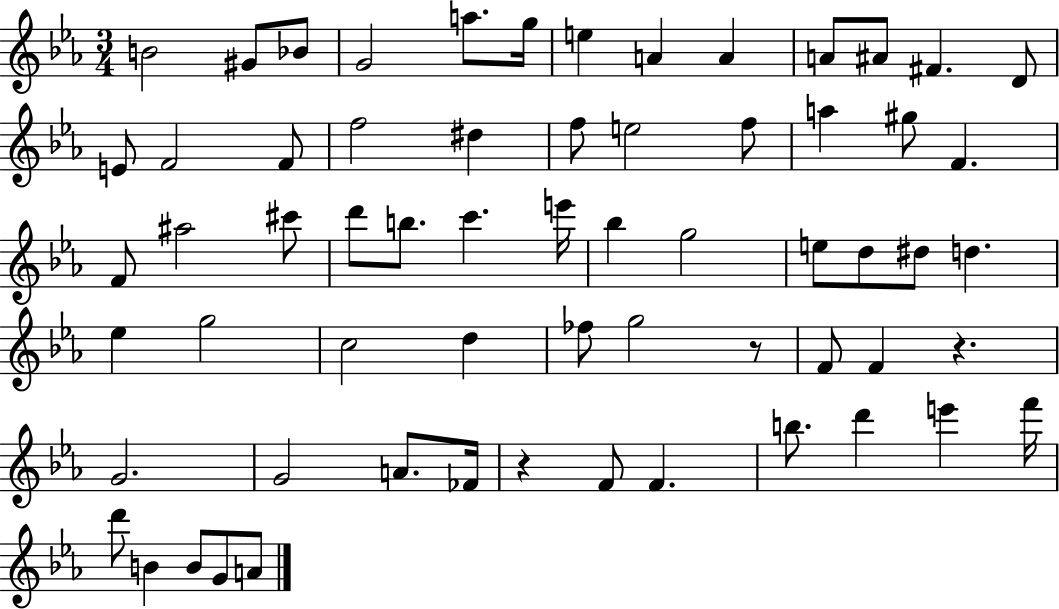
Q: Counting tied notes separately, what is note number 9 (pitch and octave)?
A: A4